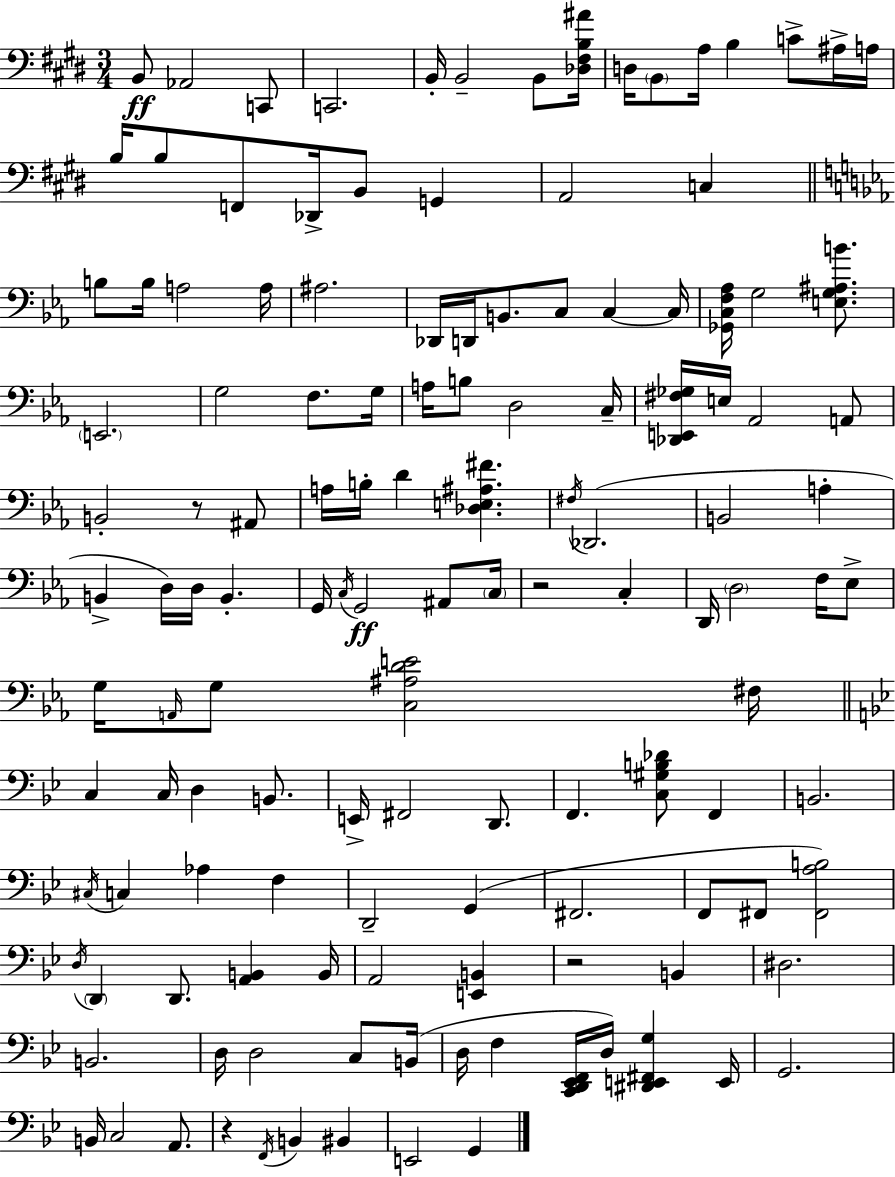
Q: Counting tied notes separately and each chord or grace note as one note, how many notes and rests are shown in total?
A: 132